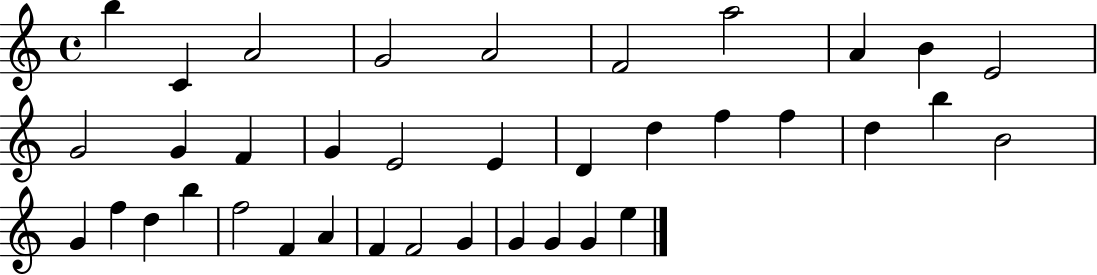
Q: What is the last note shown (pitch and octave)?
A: E5